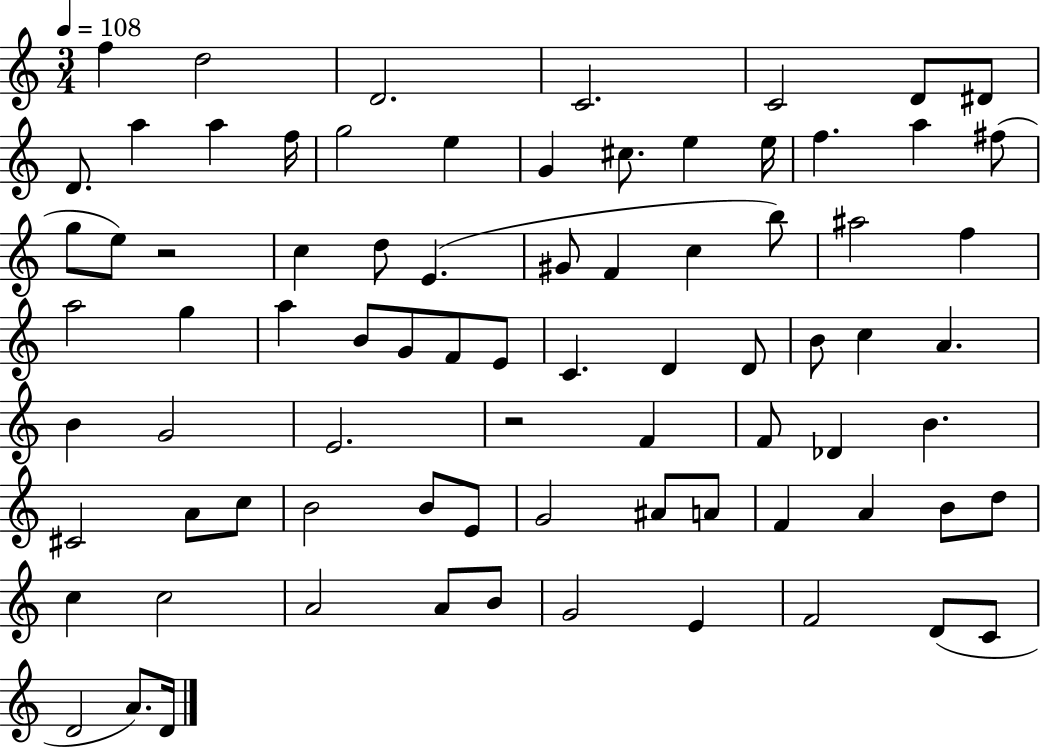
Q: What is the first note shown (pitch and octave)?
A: F5